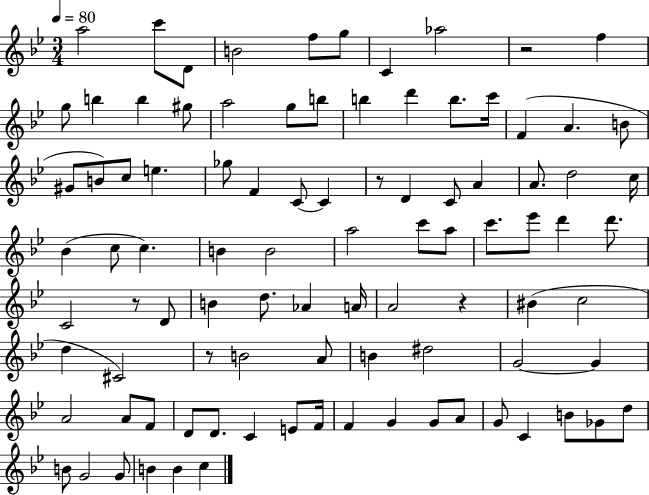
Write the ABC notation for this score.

X:1
T:
M:3/4
L:1/8
Q:1/4=80
K:Bb
a4 c' D | =B4 f g | C2 _a4 | z4 f2 |
g =b2 =b2 ^g | a4 g =b | =b2 d'2 =b3/2 c'/2 | (F2 A3 =B |
^G =B) c =e3 | _g F2 C- C2 | z D2 C A2 | A3/2 d4 c/2 |
(B2 c c3) | =B2 =B4 | a4 c' a | c'3/2 e' d'2 d'3/2 |
C4 z D | =B2 d3/2 _A2 =A/2 | A4 z2 | (^B2 c4 |
d2 ^C4) | z =B4 A | =B2 ^d4 | G4- G2 |
A4 A F | D D3/2 C2 =E F/2 | F2 G2 G A | G C2 =B _G d |
=B G4 G | =B2 =B2 c2 |]